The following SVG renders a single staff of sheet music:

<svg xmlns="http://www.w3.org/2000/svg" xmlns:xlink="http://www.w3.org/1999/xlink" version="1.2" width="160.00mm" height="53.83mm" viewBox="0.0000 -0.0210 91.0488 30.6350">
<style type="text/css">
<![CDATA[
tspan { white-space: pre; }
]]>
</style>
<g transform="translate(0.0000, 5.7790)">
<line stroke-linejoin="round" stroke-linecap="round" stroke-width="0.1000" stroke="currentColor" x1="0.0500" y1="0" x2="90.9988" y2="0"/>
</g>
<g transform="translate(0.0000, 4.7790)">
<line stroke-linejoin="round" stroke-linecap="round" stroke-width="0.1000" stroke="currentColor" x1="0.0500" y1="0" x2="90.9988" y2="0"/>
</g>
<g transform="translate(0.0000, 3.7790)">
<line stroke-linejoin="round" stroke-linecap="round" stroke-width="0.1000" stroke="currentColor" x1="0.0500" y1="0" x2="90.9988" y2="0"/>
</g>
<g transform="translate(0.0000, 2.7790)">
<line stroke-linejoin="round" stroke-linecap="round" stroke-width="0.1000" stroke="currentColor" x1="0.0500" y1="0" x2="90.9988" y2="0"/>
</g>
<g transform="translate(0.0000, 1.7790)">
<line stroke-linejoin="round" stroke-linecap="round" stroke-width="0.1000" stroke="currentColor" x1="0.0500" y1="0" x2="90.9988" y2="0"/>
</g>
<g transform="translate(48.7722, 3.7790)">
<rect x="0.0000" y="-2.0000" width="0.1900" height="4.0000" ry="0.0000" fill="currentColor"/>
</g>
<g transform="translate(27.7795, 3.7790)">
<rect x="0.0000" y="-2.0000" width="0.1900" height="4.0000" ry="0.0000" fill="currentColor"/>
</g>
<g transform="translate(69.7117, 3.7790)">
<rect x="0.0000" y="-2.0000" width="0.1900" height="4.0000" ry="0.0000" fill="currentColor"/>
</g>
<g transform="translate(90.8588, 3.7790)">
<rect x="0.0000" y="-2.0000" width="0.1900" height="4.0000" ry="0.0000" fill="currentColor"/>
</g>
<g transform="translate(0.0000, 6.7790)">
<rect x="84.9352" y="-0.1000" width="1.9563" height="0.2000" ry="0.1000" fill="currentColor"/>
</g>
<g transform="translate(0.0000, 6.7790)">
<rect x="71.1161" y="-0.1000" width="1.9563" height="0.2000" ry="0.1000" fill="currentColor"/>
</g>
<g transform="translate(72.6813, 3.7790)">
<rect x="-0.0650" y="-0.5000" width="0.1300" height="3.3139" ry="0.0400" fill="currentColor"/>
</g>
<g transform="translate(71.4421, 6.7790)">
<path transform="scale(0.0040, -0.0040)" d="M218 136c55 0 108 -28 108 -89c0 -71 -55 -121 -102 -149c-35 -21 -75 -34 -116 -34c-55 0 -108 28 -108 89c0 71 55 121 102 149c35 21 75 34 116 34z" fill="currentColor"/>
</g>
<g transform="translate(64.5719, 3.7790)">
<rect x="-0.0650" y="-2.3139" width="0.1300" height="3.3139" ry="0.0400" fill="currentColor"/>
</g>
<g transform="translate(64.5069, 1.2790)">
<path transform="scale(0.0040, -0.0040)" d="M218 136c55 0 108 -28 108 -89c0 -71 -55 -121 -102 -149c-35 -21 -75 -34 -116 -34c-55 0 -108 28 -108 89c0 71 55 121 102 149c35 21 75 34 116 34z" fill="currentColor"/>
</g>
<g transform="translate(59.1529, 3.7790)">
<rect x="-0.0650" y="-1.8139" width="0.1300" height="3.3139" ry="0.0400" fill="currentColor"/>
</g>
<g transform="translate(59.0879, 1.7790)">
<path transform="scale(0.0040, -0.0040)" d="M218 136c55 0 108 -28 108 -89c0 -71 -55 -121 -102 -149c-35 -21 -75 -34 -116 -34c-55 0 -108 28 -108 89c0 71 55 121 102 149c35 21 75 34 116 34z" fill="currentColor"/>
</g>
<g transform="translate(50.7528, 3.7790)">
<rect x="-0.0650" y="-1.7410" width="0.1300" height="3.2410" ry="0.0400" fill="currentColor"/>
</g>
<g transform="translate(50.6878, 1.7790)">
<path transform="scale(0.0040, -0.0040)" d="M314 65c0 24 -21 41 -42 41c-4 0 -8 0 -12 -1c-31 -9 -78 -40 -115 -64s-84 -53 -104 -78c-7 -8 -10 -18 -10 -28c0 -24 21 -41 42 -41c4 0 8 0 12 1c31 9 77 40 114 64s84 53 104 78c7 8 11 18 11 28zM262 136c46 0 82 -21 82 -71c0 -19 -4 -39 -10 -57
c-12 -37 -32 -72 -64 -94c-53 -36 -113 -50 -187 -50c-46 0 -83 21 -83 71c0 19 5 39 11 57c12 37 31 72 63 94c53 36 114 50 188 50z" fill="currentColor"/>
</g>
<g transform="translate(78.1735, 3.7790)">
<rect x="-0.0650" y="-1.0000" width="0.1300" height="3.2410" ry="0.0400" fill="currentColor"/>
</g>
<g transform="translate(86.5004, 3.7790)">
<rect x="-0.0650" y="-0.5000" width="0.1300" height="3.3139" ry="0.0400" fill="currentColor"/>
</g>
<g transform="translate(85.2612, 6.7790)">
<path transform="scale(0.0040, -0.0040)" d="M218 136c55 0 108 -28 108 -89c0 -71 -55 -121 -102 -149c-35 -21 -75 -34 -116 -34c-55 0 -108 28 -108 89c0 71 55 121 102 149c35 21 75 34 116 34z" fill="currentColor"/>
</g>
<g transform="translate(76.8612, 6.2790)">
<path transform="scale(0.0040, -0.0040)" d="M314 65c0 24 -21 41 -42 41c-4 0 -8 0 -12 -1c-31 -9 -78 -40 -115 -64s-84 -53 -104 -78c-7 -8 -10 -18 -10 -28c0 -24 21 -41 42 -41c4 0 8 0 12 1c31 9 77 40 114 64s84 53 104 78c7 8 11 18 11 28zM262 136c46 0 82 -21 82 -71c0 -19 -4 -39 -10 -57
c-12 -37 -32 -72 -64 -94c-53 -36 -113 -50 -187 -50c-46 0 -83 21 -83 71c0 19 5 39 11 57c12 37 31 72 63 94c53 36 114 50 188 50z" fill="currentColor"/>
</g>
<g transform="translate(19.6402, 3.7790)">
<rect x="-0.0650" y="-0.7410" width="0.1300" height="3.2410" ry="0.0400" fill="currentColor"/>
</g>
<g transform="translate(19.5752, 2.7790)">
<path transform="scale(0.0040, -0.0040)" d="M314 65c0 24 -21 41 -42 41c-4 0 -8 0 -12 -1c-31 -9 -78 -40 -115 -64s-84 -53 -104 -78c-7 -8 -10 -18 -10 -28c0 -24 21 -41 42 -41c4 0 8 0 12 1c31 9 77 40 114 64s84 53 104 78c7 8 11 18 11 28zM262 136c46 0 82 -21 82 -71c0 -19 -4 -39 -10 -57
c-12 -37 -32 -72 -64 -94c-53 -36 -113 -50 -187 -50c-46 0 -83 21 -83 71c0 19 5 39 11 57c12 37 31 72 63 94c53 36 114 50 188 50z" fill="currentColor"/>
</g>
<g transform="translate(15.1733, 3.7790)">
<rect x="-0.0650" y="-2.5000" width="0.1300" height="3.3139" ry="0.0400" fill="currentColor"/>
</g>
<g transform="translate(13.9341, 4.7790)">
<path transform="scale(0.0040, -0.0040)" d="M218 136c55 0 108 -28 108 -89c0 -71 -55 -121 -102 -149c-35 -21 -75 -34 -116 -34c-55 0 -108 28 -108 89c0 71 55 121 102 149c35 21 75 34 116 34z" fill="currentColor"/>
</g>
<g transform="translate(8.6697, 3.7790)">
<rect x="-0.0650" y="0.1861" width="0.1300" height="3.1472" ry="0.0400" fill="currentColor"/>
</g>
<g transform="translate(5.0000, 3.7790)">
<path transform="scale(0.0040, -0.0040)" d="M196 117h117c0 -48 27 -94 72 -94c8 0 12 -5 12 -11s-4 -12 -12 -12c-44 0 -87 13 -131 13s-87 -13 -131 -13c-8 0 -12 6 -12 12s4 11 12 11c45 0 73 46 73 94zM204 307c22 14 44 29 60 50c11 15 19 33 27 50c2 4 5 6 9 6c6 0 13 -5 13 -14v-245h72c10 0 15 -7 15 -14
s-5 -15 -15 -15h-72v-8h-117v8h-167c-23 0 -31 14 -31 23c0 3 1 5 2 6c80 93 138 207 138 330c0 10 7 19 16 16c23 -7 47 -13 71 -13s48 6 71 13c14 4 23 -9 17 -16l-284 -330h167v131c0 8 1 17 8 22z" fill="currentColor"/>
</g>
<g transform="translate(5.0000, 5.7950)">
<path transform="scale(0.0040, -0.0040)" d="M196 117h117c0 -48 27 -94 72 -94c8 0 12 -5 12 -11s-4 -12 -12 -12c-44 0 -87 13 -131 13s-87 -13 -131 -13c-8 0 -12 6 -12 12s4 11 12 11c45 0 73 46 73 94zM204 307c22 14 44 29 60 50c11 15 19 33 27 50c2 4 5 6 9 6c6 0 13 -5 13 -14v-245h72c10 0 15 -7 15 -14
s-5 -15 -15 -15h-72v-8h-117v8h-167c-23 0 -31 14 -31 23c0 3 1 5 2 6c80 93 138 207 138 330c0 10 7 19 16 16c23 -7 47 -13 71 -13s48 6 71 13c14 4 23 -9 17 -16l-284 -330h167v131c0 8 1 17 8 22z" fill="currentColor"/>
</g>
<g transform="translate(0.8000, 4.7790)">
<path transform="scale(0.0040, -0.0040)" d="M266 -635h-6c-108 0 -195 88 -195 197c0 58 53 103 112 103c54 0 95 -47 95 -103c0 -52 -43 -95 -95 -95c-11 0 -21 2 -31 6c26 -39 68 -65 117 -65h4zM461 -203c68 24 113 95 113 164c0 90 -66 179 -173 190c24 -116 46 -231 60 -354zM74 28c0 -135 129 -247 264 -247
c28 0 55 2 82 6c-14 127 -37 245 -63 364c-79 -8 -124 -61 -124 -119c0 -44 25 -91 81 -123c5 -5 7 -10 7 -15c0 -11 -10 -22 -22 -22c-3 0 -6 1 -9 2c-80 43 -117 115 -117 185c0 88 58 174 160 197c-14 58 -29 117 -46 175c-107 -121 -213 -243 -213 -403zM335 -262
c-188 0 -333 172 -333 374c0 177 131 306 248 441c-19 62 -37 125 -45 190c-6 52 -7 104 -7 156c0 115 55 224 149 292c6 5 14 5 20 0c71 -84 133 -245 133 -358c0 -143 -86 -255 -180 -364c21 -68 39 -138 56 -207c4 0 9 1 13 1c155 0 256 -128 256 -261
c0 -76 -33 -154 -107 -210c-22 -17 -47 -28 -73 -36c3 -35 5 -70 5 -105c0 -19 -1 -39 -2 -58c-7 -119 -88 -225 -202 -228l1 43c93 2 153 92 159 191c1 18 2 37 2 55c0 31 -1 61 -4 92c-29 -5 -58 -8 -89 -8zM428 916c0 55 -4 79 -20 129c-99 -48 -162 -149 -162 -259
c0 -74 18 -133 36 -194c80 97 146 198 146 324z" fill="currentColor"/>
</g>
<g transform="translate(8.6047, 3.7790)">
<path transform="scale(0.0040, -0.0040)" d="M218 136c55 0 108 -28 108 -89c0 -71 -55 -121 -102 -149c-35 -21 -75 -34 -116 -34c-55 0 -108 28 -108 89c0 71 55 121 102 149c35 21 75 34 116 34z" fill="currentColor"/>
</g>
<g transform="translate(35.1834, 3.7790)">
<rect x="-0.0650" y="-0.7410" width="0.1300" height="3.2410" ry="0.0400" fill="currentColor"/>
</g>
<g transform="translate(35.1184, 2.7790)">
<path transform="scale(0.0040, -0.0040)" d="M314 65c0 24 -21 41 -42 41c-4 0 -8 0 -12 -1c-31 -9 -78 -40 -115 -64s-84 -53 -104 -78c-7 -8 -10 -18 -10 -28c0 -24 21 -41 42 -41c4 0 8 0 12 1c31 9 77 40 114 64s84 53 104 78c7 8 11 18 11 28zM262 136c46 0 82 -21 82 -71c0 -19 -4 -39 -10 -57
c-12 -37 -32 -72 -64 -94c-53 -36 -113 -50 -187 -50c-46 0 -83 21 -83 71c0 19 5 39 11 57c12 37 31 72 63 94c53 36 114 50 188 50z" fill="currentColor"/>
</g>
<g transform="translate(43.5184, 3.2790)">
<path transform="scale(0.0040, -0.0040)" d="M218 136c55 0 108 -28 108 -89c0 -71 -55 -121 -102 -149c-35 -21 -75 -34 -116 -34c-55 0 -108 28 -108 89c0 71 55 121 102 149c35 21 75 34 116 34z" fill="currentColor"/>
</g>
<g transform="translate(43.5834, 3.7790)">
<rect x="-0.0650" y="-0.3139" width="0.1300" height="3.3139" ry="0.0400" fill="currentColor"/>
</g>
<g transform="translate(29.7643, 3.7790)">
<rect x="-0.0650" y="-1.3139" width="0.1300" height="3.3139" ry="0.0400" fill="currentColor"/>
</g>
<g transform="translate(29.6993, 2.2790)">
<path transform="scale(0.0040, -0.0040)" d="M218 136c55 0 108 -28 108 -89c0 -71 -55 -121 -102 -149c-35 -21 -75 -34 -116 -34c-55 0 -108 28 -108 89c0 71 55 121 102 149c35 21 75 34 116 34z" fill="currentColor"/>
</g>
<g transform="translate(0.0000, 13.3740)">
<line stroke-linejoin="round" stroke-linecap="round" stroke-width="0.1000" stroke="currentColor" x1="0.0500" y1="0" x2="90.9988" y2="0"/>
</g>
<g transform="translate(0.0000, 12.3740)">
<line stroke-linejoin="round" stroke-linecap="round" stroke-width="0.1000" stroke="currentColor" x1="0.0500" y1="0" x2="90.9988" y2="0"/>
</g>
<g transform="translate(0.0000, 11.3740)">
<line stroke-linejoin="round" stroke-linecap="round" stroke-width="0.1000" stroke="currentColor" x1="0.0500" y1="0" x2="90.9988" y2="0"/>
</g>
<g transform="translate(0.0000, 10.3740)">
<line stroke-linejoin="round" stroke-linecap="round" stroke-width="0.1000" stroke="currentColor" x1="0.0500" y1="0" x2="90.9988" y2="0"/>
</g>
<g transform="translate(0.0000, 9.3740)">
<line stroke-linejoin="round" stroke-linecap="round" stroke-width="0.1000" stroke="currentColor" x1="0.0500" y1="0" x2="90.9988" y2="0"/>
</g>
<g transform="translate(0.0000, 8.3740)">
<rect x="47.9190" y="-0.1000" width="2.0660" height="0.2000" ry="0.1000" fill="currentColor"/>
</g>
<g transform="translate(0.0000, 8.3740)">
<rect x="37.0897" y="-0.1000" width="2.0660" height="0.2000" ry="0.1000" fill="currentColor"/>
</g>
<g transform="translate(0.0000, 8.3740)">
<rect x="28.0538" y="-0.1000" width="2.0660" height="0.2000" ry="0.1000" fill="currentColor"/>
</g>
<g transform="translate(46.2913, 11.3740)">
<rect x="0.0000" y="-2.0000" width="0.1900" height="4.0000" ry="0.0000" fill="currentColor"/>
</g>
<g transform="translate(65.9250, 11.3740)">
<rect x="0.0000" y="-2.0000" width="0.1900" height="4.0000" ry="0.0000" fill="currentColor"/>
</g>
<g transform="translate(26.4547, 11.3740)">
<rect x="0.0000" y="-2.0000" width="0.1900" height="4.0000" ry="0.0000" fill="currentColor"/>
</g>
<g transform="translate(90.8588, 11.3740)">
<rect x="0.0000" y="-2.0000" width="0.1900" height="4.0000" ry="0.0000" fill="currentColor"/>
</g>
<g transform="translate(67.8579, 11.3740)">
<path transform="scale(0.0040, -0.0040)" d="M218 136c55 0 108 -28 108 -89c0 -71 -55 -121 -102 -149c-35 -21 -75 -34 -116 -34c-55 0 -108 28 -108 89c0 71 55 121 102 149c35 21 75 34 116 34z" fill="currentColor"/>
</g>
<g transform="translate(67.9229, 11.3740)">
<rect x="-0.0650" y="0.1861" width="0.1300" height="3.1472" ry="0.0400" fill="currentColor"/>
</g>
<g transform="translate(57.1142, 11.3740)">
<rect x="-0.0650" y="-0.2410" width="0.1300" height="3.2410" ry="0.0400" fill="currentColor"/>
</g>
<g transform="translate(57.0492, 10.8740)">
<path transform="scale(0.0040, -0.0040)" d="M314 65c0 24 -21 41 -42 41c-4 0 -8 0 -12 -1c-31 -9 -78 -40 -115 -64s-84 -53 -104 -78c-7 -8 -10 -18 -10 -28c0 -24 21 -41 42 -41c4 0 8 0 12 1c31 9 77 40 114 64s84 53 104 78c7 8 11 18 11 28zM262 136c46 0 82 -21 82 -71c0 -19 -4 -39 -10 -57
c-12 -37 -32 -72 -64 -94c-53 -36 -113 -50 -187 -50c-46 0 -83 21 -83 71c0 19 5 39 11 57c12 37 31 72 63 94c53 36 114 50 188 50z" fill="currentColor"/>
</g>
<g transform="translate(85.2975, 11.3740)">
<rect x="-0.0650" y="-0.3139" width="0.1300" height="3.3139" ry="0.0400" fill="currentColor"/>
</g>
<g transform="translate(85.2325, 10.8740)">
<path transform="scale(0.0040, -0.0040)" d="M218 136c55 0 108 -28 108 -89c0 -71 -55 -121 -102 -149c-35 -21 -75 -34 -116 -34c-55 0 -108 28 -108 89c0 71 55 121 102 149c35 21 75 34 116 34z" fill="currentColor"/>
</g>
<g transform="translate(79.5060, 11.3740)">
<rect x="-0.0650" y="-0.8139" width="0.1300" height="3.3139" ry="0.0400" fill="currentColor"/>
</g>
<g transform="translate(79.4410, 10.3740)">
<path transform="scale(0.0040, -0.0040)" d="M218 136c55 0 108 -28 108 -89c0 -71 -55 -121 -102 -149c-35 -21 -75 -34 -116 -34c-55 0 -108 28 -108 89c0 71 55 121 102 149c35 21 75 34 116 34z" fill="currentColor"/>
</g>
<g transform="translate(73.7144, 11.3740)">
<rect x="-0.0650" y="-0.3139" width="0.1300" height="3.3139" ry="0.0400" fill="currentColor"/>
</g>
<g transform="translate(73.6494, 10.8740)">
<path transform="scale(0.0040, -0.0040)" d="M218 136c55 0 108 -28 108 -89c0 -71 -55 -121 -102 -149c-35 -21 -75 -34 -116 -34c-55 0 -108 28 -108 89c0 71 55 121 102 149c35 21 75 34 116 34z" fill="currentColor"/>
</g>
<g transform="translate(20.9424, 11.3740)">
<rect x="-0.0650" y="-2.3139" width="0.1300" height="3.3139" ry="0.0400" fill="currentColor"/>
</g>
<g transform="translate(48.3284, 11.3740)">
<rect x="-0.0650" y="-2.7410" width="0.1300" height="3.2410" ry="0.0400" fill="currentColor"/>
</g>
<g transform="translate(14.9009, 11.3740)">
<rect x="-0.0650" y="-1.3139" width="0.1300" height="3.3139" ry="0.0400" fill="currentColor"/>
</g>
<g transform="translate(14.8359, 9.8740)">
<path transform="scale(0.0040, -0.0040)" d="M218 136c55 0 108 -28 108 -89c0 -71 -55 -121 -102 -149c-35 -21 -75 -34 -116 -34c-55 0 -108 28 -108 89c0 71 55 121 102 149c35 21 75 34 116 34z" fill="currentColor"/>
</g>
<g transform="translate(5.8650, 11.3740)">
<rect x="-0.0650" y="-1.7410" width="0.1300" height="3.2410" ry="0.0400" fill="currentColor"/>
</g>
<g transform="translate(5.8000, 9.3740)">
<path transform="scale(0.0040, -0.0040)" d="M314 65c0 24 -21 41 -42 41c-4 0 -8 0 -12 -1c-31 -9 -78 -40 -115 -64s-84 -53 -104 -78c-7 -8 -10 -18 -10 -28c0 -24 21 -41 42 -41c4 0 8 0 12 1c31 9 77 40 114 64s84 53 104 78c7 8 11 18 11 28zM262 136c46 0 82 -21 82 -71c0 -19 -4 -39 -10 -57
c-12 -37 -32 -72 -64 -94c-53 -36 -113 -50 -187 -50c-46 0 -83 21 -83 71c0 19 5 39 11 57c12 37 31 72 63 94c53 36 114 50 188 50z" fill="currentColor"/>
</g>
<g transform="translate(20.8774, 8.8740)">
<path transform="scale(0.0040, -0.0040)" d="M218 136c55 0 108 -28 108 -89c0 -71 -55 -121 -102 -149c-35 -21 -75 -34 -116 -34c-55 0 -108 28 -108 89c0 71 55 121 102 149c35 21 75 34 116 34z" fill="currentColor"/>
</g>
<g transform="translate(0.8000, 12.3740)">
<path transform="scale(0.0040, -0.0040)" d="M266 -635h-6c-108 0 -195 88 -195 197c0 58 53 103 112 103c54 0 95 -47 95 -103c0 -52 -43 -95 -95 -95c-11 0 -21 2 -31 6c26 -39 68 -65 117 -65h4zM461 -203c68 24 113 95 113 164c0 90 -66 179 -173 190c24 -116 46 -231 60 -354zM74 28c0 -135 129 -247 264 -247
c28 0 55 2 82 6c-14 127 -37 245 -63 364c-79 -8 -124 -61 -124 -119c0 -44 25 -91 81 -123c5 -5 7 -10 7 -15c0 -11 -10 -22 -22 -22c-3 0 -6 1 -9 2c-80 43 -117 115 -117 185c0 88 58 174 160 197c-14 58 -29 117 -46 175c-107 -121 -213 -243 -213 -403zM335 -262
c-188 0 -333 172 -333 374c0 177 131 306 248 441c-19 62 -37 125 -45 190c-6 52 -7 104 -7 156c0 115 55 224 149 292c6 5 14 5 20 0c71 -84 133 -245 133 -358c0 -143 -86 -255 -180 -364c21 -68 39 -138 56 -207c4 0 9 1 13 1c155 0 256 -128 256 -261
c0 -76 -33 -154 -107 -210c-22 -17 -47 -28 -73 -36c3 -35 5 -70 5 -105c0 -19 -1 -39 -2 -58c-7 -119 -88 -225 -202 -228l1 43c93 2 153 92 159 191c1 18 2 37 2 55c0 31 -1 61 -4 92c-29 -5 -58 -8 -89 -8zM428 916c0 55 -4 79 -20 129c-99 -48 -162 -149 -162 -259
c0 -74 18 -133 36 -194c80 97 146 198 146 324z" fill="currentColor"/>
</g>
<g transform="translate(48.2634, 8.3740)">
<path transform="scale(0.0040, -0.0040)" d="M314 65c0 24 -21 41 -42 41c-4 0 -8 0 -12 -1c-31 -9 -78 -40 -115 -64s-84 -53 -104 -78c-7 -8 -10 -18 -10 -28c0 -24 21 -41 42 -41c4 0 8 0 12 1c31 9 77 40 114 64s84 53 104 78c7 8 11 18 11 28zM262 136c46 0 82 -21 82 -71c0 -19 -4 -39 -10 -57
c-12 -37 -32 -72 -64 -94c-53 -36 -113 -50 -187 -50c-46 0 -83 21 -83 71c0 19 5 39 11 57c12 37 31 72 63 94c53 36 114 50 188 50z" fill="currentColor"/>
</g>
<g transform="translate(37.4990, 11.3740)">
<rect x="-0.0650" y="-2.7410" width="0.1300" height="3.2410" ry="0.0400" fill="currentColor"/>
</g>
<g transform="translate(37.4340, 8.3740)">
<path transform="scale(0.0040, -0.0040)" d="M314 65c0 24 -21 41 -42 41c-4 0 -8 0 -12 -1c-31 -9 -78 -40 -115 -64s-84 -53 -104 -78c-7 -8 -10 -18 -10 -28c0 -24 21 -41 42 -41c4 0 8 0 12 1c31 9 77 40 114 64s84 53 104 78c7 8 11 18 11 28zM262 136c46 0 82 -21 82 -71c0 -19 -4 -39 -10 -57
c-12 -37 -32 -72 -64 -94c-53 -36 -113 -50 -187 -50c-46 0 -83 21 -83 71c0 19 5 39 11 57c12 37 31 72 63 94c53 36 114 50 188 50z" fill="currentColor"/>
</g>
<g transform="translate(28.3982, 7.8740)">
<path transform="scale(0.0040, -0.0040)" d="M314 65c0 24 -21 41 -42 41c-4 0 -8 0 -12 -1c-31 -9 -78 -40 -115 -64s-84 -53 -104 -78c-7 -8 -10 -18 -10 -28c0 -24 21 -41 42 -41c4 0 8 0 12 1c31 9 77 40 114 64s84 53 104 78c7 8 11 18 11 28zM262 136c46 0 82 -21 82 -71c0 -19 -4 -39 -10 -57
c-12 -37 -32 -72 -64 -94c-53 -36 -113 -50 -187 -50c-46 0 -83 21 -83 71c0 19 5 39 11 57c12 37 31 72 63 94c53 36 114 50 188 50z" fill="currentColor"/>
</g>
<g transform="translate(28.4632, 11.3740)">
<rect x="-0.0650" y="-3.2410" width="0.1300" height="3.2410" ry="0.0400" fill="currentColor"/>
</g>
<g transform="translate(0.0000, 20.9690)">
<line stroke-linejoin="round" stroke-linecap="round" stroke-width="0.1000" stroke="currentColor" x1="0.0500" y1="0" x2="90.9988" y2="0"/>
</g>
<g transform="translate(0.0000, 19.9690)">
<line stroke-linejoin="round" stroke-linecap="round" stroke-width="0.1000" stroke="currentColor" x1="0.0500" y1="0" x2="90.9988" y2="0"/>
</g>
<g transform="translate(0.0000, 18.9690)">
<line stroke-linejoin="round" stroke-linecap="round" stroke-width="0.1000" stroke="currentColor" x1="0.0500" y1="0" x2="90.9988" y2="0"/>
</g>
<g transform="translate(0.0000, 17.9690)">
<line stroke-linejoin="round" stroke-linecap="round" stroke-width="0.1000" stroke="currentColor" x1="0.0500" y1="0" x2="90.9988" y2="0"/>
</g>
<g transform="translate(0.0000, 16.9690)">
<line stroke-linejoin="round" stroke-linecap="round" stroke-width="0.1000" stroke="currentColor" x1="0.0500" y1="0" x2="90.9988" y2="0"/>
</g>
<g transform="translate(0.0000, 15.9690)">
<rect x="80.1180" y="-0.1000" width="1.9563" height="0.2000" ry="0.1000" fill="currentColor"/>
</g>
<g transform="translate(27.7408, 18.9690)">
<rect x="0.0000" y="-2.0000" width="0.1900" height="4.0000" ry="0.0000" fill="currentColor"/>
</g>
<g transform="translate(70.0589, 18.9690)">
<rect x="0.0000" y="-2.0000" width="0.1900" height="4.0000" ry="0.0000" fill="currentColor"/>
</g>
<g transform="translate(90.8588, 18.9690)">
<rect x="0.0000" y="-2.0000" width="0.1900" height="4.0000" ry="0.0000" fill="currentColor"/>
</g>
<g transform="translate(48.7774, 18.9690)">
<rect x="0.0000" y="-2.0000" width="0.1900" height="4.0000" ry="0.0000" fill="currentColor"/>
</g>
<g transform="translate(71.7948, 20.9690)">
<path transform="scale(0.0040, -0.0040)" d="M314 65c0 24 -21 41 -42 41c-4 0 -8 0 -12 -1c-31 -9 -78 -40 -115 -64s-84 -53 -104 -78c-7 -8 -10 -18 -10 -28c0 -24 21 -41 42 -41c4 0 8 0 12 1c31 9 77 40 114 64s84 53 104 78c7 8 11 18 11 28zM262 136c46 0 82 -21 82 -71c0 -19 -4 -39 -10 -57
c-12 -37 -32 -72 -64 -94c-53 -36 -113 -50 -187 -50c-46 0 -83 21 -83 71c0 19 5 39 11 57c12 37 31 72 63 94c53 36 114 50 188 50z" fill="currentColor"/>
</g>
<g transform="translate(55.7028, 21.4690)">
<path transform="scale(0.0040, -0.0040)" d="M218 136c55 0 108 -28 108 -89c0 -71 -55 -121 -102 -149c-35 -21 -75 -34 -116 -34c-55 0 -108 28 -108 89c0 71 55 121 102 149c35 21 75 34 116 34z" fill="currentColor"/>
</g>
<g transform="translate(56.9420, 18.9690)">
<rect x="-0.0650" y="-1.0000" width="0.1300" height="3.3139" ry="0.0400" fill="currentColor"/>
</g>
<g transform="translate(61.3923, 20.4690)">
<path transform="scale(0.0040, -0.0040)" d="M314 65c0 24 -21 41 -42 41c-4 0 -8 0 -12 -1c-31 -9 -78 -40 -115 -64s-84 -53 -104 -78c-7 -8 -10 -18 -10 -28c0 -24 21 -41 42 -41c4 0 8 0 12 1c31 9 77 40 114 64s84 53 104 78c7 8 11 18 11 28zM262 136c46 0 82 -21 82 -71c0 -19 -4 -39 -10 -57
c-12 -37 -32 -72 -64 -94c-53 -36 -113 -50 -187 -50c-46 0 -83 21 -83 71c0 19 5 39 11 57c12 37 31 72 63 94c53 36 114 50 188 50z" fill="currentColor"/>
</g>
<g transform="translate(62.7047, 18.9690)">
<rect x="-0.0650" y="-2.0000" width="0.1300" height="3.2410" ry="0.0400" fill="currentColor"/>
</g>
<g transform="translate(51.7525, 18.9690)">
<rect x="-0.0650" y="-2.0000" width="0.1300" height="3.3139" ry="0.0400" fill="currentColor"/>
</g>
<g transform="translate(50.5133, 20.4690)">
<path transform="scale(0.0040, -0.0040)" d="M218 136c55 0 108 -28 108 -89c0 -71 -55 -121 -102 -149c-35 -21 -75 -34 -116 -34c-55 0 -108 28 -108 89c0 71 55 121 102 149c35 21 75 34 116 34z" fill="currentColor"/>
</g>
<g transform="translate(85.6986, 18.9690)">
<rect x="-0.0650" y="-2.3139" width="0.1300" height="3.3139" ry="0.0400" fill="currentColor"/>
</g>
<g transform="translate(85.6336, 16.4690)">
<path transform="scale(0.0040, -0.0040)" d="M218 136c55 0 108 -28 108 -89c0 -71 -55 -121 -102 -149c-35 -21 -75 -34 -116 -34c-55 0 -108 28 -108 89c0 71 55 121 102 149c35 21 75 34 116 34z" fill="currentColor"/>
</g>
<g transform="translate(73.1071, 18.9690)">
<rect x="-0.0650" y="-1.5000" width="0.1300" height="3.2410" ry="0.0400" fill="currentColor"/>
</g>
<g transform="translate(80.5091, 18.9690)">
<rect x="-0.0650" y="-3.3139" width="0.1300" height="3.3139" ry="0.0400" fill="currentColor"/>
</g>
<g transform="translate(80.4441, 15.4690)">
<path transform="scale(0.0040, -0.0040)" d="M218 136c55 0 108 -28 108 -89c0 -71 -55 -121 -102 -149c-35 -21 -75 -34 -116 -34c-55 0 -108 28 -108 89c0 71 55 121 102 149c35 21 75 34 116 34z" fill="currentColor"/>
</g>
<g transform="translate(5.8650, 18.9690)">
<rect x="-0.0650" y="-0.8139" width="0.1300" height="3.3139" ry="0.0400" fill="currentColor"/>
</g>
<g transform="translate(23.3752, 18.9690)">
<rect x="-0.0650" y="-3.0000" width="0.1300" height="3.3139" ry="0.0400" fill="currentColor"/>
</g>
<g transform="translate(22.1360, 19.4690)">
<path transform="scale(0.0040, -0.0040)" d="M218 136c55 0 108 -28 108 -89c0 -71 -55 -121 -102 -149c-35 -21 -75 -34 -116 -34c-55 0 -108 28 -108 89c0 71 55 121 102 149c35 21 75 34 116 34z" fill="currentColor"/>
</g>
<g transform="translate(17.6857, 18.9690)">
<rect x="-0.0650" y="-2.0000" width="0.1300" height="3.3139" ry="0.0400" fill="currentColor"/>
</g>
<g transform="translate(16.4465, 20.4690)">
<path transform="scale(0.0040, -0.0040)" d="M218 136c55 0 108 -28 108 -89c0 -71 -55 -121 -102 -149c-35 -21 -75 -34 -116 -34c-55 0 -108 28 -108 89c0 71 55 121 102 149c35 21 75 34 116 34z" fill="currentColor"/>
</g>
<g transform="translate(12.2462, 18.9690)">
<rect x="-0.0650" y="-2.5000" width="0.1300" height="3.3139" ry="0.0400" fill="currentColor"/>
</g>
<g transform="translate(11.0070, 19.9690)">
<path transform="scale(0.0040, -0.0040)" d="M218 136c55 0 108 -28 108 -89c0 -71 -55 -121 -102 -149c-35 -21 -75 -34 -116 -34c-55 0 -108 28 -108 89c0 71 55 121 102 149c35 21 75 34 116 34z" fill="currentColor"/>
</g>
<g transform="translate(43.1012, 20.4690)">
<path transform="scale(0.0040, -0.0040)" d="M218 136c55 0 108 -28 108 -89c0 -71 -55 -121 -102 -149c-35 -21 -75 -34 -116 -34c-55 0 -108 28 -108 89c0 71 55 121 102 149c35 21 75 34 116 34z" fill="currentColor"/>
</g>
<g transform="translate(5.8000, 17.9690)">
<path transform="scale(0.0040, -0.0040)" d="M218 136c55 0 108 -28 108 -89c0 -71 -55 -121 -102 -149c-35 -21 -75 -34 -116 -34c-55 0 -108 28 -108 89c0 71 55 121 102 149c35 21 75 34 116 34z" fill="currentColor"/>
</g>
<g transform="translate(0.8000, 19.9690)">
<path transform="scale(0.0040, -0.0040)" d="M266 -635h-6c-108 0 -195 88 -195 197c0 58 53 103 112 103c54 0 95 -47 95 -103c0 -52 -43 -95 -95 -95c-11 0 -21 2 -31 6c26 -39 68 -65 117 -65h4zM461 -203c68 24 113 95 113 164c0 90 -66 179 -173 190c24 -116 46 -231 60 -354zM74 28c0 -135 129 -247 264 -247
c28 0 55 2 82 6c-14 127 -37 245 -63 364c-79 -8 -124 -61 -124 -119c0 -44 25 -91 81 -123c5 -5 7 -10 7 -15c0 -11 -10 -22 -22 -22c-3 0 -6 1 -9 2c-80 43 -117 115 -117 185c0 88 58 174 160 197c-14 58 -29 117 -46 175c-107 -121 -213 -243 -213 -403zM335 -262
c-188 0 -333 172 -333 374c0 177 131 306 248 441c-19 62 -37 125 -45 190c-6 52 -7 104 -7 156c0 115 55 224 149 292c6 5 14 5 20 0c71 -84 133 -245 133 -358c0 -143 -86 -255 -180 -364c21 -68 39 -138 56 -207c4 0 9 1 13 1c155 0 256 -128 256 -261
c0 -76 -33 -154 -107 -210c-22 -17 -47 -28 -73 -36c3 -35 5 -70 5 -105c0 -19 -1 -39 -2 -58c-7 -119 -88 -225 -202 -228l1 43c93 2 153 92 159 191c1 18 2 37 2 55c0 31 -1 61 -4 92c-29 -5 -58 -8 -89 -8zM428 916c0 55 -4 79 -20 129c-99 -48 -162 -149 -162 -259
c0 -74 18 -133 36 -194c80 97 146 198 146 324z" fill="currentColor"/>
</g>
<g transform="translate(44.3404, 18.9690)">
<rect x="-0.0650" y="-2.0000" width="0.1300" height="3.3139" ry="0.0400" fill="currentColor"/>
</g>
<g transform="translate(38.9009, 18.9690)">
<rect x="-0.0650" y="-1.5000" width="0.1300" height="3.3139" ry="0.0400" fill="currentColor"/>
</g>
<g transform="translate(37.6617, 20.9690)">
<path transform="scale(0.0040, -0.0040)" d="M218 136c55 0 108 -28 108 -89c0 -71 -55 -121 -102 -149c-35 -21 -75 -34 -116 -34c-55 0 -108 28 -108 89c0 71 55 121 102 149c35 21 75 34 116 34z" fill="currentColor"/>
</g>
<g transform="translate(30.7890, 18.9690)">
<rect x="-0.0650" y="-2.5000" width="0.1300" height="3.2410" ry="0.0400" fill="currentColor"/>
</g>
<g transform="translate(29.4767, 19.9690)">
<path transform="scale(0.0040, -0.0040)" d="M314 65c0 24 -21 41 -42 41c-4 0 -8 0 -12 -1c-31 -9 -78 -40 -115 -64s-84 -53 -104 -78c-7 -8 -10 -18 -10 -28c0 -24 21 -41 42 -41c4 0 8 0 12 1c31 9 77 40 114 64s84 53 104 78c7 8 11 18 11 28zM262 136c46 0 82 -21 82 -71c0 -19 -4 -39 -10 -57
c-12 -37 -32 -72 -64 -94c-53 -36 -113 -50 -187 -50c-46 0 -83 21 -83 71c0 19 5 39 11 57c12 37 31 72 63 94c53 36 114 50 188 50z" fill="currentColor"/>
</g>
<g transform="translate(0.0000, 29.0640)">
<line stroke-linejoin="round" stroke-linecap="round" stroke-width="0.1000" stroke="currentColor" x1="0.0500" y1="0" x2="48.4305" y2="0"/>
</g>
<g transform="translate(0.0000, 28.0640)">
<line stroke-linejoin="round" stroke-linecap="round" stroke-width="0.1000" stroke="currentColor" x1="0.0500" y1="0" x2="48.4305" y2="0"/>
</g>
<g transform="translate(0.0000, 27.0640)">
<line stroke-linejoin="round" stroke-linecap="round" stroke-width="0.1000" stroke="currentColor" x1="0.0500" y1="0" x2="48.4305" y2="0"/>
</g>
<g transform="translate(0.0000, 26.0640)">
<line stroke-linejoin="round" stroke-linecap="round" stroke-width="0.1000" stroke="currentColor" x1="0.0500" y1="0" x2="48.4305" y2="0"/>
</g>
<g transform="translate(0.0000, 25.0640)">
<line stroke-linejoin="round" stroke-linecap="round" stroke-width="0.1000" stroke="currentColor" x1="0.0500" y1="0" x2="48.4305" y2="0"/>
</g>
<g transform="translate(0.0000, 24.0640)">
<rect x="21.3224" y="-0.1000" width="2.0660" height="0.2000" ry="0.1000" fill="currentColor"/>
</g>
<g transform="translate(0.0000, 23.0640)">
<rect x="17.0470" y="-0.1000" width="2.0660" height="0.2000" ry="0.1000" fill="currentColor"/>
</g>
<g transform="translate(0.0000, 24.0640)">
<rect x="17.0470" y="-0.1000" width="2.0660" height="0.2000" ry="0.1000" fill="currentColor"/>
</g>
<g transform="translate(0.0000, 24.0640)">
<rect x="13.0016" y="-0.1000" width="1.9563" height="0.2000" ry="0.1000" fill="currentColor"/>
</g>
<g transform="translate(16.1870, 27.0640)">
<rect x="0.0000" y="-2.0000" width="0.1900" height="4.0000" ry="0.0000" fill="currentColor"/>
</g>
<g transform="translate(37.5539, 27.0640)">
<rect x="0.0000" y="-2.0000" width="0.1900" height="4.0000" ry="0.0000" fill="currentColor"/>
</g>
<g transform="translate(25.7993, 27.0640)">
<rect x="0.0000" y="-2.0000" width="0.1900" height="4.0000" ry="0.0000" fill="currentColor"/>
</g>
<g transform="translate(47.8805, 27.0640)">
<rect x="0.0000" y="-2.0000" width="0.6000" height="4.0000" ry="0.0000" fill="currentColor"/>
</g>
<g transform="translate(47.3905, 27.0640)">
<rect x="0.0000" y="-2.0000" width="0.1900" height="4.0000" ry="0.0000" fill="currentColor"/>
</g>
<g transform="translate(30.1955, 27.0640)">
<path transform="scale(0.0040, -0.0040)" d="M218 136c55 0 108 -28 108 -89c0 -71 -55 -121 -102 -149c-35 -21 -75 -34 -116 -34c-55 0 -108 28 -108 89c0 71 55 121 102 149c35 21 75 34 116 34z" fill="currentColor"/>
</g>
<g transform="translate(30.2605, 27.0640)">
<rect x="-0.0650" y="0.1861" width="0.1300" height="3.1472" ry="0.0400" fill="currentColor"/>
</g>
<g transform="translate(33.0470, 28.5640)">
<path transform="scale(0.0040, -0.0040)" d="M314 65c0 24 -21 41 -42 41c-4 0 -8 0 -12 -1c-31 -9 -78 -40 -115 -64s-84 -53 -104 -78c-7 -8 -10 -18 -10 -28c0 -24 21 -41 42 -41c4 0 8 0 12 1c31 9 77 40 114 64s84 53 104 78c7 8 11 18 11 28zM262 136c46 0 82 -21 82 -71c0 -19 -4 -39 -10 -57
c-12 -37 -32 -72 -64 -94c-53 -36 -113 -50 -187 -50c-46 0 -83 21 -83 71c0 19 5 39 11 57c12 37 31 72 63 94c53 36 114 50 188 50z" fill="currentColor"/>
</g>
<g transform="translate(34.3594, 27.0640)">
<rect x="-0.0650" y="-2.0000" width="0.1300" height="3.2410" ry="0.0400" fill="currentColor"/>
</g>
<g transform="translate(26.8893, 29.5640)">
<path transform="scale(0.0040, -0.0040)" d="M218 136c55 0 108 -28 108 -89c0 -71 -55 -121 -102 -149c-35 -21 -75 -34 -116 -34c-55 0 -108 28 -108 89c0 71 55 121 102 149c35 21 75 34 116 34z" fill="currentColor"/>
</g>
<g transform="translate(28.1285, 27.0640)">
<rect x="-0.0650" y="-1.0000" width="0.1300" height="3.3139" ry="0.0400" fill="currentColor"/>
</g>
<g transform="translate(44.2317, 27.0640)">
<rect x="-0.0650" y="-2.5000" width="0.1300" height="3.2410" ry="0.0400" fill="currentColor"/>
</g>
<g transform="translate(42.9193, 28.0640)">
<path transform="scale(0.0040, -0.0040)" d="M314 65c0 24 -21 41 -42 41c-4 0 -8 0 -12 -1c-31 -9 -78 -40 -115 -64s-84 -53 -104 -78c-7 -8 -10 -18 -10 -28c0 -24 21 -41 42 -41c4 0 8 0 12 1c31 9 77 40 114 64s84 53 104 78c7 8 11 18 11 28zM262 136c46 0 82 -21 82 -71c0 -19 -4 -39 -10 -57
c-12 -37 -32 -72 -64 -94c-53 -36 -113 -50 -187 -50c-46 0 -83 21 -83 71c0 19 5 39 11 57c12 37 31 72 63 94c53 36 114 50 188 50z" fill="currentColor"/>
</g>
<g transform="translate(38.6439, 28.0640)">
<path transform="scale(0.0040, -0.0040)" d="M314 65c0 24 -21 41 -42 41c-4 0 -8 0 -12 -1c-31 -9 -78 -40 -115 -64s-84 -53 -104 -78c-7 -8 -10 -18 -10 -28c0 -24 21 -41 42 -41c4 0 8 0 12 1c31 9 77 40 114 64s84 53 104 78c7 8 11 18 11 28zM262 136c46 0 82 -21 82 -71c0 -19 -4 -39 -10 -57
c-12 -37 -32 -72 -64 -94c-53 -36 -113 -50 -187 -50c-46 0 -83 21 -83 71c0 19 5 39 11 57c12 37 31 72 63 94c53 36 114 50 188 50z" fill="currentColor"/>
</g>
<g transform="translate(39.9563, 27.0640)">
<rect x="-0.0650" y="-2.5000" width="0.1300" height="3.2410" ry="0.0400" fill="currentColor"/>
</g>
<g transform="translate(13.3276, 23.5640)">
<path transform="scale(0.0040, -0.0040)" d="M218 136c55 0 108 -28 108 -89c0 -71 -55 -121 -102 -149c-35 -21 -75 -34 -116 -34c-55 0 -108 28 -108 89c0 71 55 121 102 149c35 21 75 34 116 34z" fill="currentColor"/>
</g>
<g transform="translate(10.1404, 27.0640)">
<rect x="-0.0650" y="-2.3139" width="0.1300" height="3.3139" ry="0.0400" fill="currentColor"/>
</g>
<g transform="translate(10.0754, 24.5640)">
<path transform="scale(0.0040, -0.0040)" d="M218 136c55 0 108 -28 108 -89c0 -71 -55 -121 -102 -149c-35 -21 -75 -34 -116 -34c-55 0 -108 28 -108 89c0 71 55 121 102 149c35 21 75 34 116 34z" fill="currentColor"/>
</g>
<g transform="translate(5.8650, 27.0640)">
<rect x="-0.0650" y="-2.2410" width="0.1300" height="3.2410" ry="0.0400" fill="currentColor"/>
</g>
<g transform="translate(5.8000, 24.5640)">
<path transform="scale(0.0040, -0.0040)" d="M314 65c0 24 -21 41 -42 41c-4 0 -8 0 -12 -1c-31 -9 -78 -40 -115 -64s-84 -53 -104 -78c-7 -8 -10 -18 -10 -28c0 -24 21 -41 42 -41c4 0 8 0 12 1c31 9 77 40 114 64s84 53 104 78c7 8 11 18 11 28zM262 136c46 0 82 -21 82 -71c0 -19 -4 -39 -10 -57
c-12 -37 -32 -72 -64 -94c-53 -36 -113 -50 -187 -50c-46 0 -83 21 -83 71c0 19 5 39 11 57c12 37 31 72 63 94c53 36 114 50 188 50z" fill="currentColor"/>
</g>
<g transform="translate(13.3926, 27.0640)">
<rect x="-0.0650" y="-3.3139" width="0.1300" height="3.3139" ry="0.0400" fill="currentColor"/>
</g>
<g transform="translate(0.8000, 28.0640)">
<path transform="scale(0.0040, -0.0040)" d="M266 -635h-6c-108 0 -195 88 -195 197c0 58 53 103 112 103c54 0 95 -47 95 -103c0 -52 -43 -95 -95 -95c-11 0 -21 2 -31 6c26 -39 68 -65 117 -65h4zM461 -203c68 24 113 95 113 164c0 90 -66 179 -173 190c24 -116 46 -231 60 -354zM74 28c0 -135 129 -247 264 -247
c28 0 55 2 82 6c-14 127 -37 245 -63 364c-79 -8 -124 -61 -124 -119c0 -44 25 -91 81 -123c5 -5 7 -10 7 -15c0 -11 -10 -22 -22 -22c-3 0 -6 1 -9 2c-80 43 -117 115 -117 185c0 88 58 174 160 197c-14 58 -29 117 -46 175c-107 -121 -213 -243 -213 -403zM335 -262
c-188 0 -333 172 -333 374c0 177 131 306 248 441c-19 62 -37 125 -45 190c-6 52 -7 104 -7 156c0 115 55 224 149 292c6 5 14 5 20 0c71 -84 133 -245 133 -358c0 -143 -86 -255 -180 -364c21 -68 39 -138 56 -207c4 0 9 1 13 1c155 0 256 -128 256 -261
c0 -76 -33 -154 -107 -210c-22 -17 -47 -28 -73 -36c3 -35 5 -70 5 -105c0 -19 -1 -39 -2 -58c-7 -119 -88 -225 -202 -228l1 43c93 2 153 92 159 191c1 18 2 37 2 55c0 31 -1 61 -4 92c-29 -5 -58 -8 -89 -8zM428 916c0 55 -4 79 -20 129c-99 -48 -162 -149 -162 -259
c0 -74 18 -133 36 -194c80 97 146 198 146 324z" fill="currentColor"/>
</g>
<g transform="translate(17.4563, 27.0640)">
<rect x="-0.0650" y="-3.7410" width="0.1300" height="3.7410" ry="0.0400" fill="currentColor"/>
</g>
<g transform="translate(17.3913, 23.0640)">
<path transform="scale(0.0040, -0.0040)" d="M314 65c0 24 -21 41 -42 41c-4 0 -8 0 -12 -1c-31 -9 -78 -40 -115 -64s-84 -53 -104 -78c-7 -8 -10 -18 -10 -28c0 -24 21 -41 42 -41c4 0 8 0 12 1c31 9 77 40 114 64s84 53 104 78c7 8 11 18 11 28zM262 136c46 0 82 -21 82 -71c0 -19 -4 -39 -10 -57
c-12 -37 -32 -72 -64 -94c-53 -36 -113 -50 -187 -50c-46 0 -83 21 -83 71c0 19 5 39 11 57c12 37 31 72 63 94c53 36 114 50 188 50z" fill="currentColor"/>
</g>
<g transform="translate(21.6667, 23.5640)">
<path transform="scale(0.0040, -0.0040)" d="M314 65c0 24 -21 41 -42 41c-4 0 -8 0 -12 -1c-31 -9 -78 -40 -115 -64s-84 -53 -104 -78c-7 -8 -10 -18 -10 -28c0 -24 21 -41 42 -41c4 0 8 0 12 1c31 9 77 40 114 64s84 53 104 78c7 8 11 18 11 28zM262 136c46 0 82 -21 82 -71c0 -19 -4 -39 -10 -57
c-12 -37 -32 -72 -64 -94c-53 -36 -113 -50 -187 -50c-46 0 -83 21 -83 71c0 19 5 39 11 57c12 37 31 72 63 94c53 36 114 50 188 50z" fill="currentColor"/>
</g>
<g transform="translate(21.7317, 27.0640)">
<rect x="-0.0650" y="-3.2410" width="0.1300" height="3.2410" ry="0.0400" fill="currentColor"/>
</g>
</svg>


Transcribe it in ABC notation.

X:1
T:
M:4/4
L:1/8
K:C
B2 G2 d4 | e2 d4 c2 | f4 f2 g2 | C2 D4 C2 |
f4 e2 g2 | b4 a4 | a4 c4 | B2 c2 d2 c2 |
d2 G2 F2 A2 | G4 E2 F2 | F2 D2 F4 | E4 b2 g2 |
g4 g2 b2 | c'4 b4 | D2 B2 F4 | G4 G4 |]